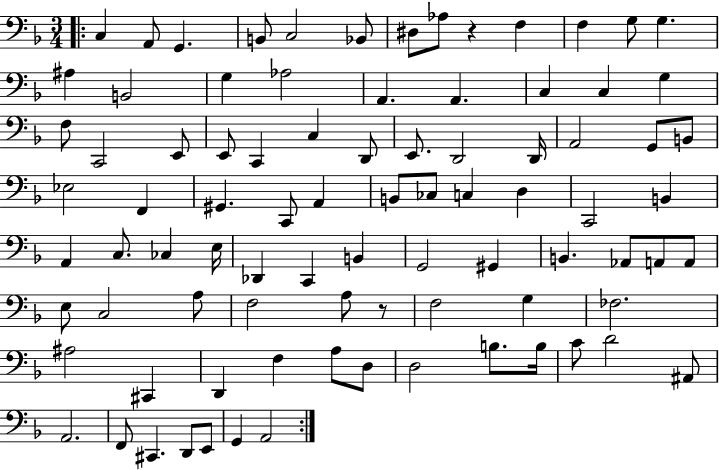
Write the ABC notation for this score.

X:1
T:
M:3/4
L:1/8
K:F clef=bass
|: C,2 A,, G,,3 | =B,, C,4 _B,, | ^D, _A, z2 F,2 | F,2 G, G,3 |
^A,2 =B,,4 | G,2 _A,4 | A,,3 A,,3 | C,2 C,2 G,2 |
F, C,,4 E,, | E,, C,,2 C,2 D,, | E,,3/2 D,,4 D,,/2 | A,,4 G,, =B,, |
_E,4 F,,2 | ^G,,3 C,, A,,2 | =B,, _C, =C,2 D,2 | C,,4 =B,,2 |
A,,2 C,3/2 _C,2 E,/2 | _D,,2 C,,2 =B,,2 | G,,4 ^G,,2 | =B,,3 _A,, =A,, =A,, |
E, C,4 A, | F,4 A, z | F,4 G,2 | _F,6 |
^A,4 ^C,,2 | D,,2 F,2 A, D, | D,4 =B,3/2 =B,/2 | C D4 ^A,, |
A,,6 | F,, ^C,,3 D,, E,, | G,,2 A,,4 :|